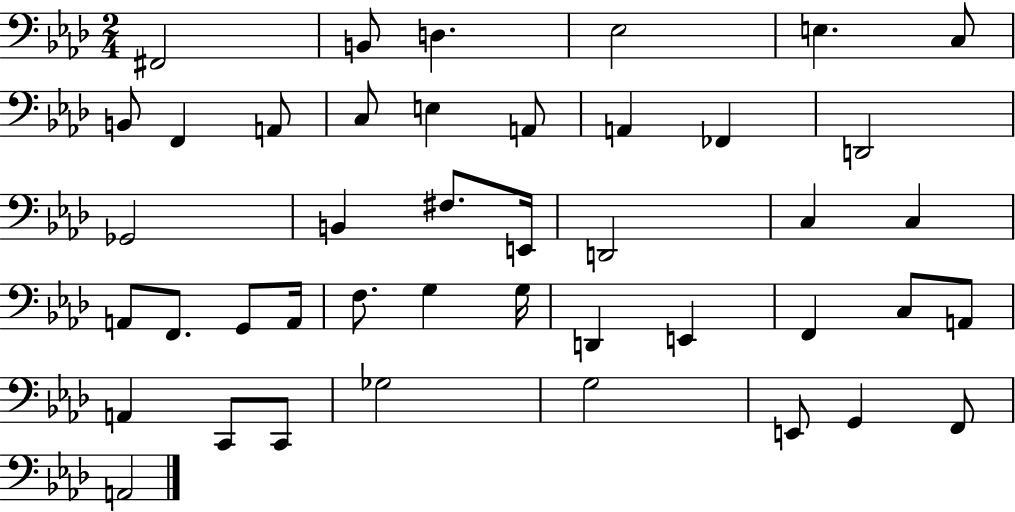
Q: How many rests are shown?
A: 0